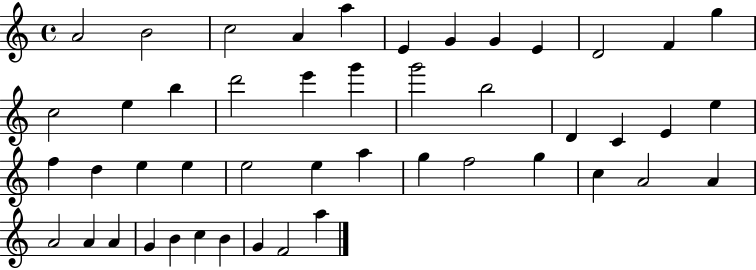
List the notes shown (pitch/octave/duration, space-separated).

A4/h B4/h C5/h A4/q A5/q E4/q G4/q G4/q E4/q D4/h F4/q G5/q C5/h E5/q B5/q D6/h E6/q G6/q G6/h B5/h D4/q C4/q E4/q E5/q F5/q D5/q E5/q E5/q E5/h E5/q A5/q G5/q F5/h G5/q C5/q A4/h A4/q A4/h A4/q A4/q G4/q B4/q C5/q B4/q G4/q F4/h A5/q